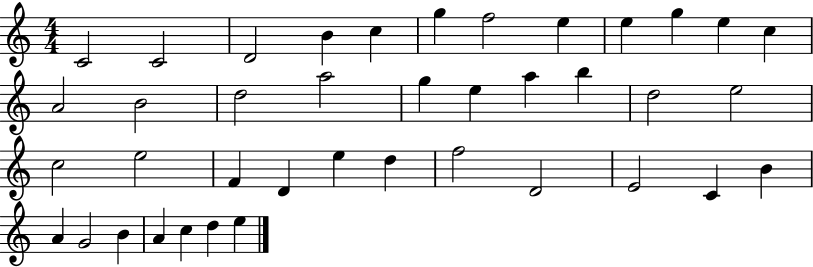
C4/h C4/h D4/h B4/q C5/q G5/q F5/h E5/q E5/q G5/q E5/q C5/q A4/h B4/h D5/h A5/h G5/q E5/q A5/q B5/q D5/h E5/h C5/h E5/h F4/q D4/q E5/q D5/q F5/h D4/h E4/h C4/q B4/q A4/q G4/h B4/q A4/q C5/q D5/q E5/q